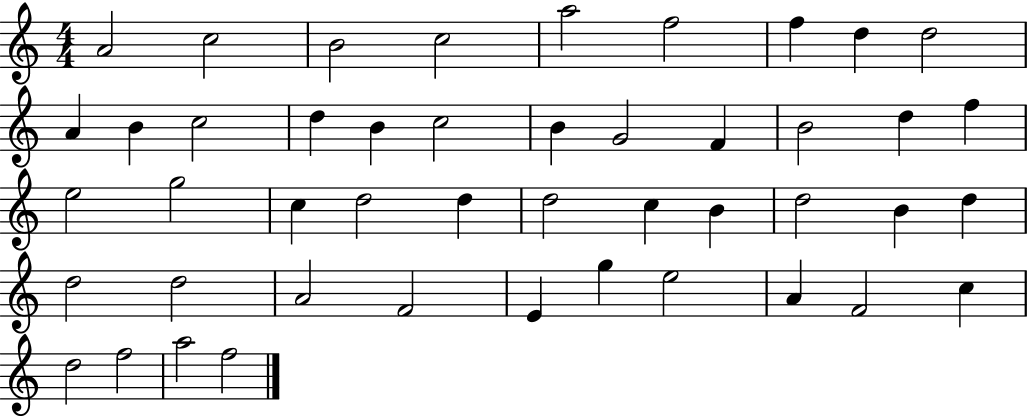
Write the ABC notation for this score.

X:1
T:
M:4/4
L:1/8
K:C
A4 c4 | B4 c4 | a4 f4 | f2 d2 d4 |
A2 B2 c4 | d2 B2 c4 | B2 G4 F2 | B4 d2 f2 |
e4 g4 | c2 d4 d2 | d4 c2 B2 | d4 B2 d2 |
d4 d4 | A4 F4 | E2 g2 e4 | A2 F4 c2 |
d4 f4 | a4 f4 |]